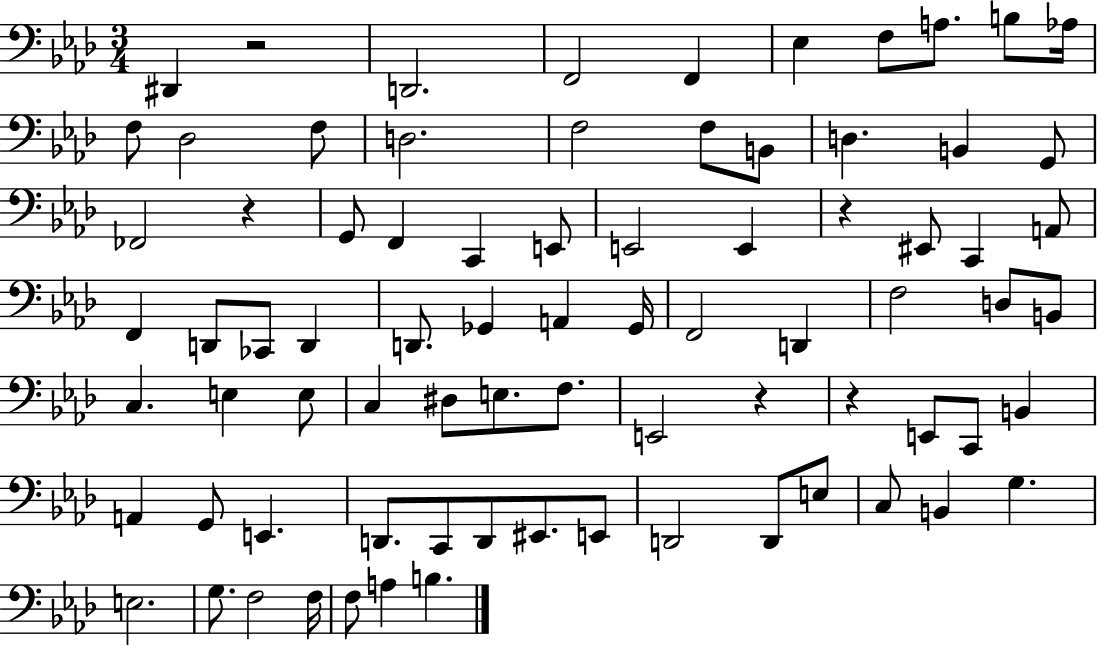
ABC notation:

X:1
T:
M:3/4
L:1/8
K:Ab clef=bass
^D,,2 z4 | =D,,6 | F,,4 F,,2 | E,2 F, =A,3/2 =B, _A,/2 |
F, D,4 F, | =D,6 | F,4 F, =B,, | =D,3 =B,,2 G,, |
_F,,4 z2 | G,, F,,2 C,,2 =E,, | =E,,4 =E,,2 | z2 ^E,, C,,2 =A,, |
F,,2 =D,, _C,, =D,,2 | =D,,3/2 _G,,2 =A,,2 _G,,/2 | F,,4 =D,,2 | F,4 =D, =B,, |
C,3 =E,2 =E, | C,2 ^D, =E,3/2 F,3/2 | =E,,4 z2 | z2 =E,, C,, =B,,2 |
=A,,2 G,, =E,,3 | =D,,3/2 C,, =D,, ^E,,3/2 =E,, | =D,,4 =D,, =E, | C, =B,,2 G,3 |
=E,6 | G,3/2 F,4 F,/2 | F, =A,2 =B,3 |]